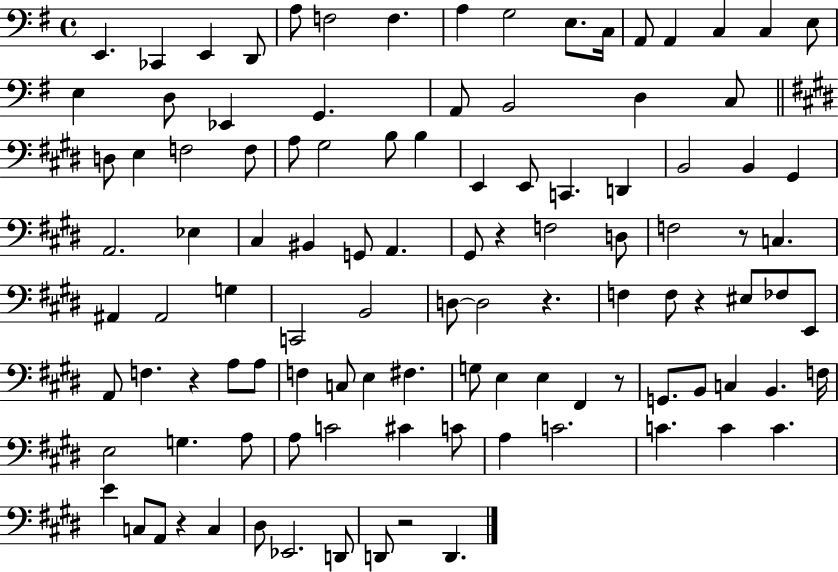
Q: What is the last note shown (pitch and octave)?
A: D2